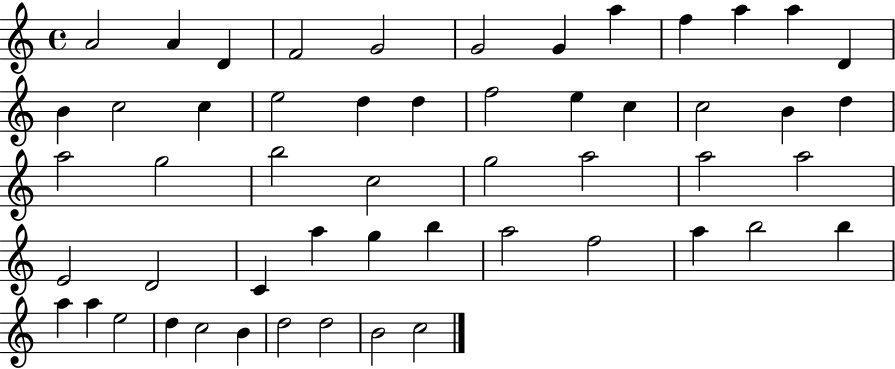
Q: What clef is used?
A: treble